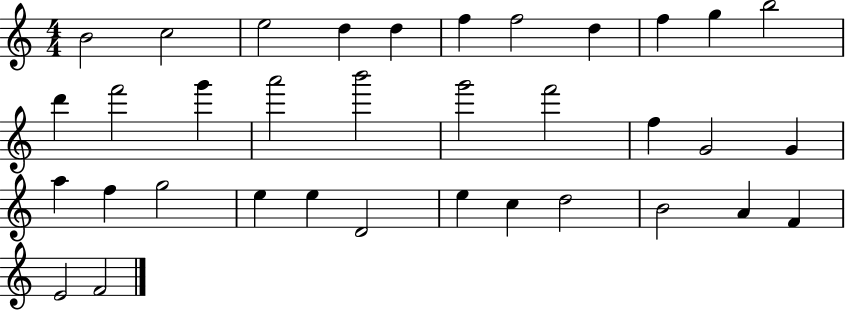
{
  \clef treble
  \numericTimeSignature
  \time 4/4
  \key c \major
  b'2 c''2 | e''2 d''4 d''4 | f''4 f''2 d''4 | f''4 g''4 b''2 | \break d'''4 f'''2 g'''4 | a'''2 b'''2 | g'''2 f'''2 | f''4 g'2 g'4 | \break a''4 f''4 g''2 | e''4 e''4 d'2 | e''4 c''4 d''2 | b'2 a'4 f'4 | \break e'2 f'2 | \bar "|."
}